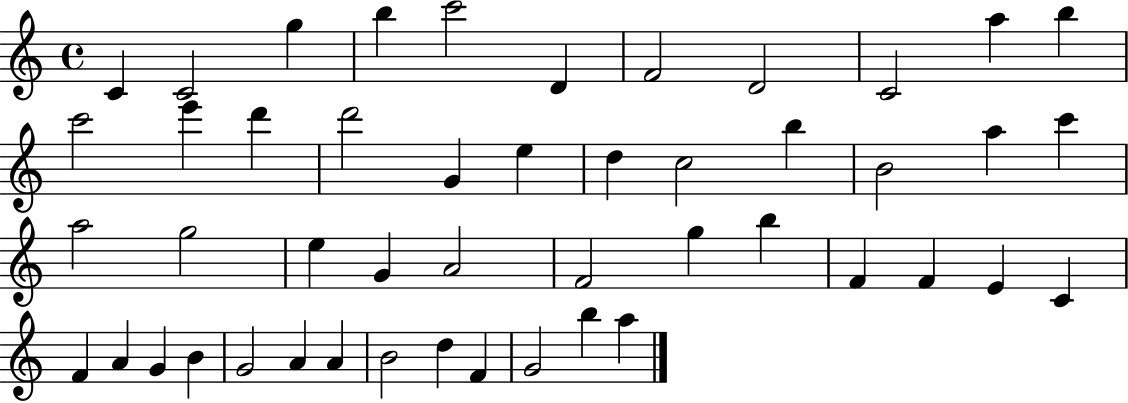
X:1
T:
M:C
L:1/8
K:C
C2 C4 g2 | b2 c'4 D2 | F4 D4 | C4 a2 b2 |
c'4 e'2 d'2 | d'4 G2 e2 | d2 c4 b2 | B4 a2 c'2 |
a4 g4 | e2 G2 A4 | F4 g2 b2 | F2 F2 E2 C2 |
F2 A2 G2 B2 | G4 A2 A2 | B4 d2 F2 | G4 b2 a2 |]